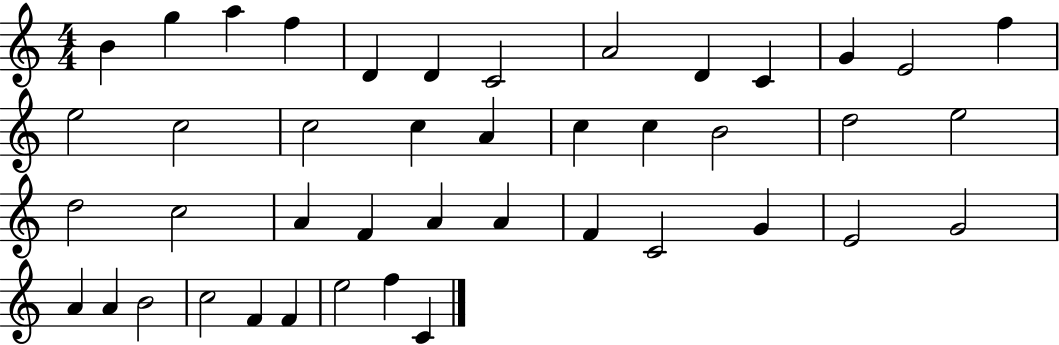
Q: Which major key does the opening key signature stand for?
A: C major